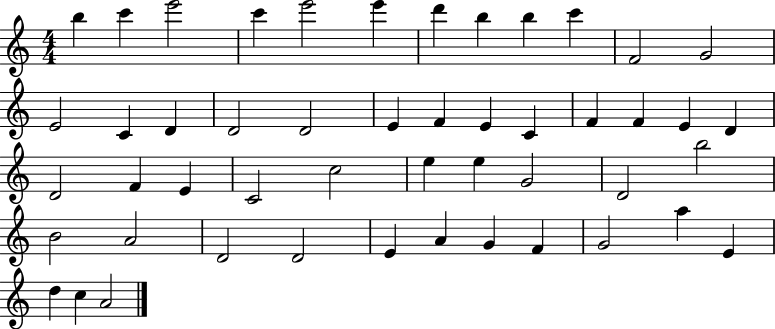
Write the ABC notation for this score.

X:1
T:
M:4/4
L:1/8
K:C
b2 c'2 e'4 | c'2 e'4 e'2 | d'2 b2 b2 c'2 | F4 G4 |
E4 C2 D2 | D4 D4 | E2 F2 E2 C2 | F2 F2 E2 D2 |
D4 F2 E2 | C4 c4 | e2 e2 G4 | D4 b4 |
B4 A4 | D4 D4 | E2 A2 G2 F2 | G4 a2 E2 |
d2 c2 A4 |]